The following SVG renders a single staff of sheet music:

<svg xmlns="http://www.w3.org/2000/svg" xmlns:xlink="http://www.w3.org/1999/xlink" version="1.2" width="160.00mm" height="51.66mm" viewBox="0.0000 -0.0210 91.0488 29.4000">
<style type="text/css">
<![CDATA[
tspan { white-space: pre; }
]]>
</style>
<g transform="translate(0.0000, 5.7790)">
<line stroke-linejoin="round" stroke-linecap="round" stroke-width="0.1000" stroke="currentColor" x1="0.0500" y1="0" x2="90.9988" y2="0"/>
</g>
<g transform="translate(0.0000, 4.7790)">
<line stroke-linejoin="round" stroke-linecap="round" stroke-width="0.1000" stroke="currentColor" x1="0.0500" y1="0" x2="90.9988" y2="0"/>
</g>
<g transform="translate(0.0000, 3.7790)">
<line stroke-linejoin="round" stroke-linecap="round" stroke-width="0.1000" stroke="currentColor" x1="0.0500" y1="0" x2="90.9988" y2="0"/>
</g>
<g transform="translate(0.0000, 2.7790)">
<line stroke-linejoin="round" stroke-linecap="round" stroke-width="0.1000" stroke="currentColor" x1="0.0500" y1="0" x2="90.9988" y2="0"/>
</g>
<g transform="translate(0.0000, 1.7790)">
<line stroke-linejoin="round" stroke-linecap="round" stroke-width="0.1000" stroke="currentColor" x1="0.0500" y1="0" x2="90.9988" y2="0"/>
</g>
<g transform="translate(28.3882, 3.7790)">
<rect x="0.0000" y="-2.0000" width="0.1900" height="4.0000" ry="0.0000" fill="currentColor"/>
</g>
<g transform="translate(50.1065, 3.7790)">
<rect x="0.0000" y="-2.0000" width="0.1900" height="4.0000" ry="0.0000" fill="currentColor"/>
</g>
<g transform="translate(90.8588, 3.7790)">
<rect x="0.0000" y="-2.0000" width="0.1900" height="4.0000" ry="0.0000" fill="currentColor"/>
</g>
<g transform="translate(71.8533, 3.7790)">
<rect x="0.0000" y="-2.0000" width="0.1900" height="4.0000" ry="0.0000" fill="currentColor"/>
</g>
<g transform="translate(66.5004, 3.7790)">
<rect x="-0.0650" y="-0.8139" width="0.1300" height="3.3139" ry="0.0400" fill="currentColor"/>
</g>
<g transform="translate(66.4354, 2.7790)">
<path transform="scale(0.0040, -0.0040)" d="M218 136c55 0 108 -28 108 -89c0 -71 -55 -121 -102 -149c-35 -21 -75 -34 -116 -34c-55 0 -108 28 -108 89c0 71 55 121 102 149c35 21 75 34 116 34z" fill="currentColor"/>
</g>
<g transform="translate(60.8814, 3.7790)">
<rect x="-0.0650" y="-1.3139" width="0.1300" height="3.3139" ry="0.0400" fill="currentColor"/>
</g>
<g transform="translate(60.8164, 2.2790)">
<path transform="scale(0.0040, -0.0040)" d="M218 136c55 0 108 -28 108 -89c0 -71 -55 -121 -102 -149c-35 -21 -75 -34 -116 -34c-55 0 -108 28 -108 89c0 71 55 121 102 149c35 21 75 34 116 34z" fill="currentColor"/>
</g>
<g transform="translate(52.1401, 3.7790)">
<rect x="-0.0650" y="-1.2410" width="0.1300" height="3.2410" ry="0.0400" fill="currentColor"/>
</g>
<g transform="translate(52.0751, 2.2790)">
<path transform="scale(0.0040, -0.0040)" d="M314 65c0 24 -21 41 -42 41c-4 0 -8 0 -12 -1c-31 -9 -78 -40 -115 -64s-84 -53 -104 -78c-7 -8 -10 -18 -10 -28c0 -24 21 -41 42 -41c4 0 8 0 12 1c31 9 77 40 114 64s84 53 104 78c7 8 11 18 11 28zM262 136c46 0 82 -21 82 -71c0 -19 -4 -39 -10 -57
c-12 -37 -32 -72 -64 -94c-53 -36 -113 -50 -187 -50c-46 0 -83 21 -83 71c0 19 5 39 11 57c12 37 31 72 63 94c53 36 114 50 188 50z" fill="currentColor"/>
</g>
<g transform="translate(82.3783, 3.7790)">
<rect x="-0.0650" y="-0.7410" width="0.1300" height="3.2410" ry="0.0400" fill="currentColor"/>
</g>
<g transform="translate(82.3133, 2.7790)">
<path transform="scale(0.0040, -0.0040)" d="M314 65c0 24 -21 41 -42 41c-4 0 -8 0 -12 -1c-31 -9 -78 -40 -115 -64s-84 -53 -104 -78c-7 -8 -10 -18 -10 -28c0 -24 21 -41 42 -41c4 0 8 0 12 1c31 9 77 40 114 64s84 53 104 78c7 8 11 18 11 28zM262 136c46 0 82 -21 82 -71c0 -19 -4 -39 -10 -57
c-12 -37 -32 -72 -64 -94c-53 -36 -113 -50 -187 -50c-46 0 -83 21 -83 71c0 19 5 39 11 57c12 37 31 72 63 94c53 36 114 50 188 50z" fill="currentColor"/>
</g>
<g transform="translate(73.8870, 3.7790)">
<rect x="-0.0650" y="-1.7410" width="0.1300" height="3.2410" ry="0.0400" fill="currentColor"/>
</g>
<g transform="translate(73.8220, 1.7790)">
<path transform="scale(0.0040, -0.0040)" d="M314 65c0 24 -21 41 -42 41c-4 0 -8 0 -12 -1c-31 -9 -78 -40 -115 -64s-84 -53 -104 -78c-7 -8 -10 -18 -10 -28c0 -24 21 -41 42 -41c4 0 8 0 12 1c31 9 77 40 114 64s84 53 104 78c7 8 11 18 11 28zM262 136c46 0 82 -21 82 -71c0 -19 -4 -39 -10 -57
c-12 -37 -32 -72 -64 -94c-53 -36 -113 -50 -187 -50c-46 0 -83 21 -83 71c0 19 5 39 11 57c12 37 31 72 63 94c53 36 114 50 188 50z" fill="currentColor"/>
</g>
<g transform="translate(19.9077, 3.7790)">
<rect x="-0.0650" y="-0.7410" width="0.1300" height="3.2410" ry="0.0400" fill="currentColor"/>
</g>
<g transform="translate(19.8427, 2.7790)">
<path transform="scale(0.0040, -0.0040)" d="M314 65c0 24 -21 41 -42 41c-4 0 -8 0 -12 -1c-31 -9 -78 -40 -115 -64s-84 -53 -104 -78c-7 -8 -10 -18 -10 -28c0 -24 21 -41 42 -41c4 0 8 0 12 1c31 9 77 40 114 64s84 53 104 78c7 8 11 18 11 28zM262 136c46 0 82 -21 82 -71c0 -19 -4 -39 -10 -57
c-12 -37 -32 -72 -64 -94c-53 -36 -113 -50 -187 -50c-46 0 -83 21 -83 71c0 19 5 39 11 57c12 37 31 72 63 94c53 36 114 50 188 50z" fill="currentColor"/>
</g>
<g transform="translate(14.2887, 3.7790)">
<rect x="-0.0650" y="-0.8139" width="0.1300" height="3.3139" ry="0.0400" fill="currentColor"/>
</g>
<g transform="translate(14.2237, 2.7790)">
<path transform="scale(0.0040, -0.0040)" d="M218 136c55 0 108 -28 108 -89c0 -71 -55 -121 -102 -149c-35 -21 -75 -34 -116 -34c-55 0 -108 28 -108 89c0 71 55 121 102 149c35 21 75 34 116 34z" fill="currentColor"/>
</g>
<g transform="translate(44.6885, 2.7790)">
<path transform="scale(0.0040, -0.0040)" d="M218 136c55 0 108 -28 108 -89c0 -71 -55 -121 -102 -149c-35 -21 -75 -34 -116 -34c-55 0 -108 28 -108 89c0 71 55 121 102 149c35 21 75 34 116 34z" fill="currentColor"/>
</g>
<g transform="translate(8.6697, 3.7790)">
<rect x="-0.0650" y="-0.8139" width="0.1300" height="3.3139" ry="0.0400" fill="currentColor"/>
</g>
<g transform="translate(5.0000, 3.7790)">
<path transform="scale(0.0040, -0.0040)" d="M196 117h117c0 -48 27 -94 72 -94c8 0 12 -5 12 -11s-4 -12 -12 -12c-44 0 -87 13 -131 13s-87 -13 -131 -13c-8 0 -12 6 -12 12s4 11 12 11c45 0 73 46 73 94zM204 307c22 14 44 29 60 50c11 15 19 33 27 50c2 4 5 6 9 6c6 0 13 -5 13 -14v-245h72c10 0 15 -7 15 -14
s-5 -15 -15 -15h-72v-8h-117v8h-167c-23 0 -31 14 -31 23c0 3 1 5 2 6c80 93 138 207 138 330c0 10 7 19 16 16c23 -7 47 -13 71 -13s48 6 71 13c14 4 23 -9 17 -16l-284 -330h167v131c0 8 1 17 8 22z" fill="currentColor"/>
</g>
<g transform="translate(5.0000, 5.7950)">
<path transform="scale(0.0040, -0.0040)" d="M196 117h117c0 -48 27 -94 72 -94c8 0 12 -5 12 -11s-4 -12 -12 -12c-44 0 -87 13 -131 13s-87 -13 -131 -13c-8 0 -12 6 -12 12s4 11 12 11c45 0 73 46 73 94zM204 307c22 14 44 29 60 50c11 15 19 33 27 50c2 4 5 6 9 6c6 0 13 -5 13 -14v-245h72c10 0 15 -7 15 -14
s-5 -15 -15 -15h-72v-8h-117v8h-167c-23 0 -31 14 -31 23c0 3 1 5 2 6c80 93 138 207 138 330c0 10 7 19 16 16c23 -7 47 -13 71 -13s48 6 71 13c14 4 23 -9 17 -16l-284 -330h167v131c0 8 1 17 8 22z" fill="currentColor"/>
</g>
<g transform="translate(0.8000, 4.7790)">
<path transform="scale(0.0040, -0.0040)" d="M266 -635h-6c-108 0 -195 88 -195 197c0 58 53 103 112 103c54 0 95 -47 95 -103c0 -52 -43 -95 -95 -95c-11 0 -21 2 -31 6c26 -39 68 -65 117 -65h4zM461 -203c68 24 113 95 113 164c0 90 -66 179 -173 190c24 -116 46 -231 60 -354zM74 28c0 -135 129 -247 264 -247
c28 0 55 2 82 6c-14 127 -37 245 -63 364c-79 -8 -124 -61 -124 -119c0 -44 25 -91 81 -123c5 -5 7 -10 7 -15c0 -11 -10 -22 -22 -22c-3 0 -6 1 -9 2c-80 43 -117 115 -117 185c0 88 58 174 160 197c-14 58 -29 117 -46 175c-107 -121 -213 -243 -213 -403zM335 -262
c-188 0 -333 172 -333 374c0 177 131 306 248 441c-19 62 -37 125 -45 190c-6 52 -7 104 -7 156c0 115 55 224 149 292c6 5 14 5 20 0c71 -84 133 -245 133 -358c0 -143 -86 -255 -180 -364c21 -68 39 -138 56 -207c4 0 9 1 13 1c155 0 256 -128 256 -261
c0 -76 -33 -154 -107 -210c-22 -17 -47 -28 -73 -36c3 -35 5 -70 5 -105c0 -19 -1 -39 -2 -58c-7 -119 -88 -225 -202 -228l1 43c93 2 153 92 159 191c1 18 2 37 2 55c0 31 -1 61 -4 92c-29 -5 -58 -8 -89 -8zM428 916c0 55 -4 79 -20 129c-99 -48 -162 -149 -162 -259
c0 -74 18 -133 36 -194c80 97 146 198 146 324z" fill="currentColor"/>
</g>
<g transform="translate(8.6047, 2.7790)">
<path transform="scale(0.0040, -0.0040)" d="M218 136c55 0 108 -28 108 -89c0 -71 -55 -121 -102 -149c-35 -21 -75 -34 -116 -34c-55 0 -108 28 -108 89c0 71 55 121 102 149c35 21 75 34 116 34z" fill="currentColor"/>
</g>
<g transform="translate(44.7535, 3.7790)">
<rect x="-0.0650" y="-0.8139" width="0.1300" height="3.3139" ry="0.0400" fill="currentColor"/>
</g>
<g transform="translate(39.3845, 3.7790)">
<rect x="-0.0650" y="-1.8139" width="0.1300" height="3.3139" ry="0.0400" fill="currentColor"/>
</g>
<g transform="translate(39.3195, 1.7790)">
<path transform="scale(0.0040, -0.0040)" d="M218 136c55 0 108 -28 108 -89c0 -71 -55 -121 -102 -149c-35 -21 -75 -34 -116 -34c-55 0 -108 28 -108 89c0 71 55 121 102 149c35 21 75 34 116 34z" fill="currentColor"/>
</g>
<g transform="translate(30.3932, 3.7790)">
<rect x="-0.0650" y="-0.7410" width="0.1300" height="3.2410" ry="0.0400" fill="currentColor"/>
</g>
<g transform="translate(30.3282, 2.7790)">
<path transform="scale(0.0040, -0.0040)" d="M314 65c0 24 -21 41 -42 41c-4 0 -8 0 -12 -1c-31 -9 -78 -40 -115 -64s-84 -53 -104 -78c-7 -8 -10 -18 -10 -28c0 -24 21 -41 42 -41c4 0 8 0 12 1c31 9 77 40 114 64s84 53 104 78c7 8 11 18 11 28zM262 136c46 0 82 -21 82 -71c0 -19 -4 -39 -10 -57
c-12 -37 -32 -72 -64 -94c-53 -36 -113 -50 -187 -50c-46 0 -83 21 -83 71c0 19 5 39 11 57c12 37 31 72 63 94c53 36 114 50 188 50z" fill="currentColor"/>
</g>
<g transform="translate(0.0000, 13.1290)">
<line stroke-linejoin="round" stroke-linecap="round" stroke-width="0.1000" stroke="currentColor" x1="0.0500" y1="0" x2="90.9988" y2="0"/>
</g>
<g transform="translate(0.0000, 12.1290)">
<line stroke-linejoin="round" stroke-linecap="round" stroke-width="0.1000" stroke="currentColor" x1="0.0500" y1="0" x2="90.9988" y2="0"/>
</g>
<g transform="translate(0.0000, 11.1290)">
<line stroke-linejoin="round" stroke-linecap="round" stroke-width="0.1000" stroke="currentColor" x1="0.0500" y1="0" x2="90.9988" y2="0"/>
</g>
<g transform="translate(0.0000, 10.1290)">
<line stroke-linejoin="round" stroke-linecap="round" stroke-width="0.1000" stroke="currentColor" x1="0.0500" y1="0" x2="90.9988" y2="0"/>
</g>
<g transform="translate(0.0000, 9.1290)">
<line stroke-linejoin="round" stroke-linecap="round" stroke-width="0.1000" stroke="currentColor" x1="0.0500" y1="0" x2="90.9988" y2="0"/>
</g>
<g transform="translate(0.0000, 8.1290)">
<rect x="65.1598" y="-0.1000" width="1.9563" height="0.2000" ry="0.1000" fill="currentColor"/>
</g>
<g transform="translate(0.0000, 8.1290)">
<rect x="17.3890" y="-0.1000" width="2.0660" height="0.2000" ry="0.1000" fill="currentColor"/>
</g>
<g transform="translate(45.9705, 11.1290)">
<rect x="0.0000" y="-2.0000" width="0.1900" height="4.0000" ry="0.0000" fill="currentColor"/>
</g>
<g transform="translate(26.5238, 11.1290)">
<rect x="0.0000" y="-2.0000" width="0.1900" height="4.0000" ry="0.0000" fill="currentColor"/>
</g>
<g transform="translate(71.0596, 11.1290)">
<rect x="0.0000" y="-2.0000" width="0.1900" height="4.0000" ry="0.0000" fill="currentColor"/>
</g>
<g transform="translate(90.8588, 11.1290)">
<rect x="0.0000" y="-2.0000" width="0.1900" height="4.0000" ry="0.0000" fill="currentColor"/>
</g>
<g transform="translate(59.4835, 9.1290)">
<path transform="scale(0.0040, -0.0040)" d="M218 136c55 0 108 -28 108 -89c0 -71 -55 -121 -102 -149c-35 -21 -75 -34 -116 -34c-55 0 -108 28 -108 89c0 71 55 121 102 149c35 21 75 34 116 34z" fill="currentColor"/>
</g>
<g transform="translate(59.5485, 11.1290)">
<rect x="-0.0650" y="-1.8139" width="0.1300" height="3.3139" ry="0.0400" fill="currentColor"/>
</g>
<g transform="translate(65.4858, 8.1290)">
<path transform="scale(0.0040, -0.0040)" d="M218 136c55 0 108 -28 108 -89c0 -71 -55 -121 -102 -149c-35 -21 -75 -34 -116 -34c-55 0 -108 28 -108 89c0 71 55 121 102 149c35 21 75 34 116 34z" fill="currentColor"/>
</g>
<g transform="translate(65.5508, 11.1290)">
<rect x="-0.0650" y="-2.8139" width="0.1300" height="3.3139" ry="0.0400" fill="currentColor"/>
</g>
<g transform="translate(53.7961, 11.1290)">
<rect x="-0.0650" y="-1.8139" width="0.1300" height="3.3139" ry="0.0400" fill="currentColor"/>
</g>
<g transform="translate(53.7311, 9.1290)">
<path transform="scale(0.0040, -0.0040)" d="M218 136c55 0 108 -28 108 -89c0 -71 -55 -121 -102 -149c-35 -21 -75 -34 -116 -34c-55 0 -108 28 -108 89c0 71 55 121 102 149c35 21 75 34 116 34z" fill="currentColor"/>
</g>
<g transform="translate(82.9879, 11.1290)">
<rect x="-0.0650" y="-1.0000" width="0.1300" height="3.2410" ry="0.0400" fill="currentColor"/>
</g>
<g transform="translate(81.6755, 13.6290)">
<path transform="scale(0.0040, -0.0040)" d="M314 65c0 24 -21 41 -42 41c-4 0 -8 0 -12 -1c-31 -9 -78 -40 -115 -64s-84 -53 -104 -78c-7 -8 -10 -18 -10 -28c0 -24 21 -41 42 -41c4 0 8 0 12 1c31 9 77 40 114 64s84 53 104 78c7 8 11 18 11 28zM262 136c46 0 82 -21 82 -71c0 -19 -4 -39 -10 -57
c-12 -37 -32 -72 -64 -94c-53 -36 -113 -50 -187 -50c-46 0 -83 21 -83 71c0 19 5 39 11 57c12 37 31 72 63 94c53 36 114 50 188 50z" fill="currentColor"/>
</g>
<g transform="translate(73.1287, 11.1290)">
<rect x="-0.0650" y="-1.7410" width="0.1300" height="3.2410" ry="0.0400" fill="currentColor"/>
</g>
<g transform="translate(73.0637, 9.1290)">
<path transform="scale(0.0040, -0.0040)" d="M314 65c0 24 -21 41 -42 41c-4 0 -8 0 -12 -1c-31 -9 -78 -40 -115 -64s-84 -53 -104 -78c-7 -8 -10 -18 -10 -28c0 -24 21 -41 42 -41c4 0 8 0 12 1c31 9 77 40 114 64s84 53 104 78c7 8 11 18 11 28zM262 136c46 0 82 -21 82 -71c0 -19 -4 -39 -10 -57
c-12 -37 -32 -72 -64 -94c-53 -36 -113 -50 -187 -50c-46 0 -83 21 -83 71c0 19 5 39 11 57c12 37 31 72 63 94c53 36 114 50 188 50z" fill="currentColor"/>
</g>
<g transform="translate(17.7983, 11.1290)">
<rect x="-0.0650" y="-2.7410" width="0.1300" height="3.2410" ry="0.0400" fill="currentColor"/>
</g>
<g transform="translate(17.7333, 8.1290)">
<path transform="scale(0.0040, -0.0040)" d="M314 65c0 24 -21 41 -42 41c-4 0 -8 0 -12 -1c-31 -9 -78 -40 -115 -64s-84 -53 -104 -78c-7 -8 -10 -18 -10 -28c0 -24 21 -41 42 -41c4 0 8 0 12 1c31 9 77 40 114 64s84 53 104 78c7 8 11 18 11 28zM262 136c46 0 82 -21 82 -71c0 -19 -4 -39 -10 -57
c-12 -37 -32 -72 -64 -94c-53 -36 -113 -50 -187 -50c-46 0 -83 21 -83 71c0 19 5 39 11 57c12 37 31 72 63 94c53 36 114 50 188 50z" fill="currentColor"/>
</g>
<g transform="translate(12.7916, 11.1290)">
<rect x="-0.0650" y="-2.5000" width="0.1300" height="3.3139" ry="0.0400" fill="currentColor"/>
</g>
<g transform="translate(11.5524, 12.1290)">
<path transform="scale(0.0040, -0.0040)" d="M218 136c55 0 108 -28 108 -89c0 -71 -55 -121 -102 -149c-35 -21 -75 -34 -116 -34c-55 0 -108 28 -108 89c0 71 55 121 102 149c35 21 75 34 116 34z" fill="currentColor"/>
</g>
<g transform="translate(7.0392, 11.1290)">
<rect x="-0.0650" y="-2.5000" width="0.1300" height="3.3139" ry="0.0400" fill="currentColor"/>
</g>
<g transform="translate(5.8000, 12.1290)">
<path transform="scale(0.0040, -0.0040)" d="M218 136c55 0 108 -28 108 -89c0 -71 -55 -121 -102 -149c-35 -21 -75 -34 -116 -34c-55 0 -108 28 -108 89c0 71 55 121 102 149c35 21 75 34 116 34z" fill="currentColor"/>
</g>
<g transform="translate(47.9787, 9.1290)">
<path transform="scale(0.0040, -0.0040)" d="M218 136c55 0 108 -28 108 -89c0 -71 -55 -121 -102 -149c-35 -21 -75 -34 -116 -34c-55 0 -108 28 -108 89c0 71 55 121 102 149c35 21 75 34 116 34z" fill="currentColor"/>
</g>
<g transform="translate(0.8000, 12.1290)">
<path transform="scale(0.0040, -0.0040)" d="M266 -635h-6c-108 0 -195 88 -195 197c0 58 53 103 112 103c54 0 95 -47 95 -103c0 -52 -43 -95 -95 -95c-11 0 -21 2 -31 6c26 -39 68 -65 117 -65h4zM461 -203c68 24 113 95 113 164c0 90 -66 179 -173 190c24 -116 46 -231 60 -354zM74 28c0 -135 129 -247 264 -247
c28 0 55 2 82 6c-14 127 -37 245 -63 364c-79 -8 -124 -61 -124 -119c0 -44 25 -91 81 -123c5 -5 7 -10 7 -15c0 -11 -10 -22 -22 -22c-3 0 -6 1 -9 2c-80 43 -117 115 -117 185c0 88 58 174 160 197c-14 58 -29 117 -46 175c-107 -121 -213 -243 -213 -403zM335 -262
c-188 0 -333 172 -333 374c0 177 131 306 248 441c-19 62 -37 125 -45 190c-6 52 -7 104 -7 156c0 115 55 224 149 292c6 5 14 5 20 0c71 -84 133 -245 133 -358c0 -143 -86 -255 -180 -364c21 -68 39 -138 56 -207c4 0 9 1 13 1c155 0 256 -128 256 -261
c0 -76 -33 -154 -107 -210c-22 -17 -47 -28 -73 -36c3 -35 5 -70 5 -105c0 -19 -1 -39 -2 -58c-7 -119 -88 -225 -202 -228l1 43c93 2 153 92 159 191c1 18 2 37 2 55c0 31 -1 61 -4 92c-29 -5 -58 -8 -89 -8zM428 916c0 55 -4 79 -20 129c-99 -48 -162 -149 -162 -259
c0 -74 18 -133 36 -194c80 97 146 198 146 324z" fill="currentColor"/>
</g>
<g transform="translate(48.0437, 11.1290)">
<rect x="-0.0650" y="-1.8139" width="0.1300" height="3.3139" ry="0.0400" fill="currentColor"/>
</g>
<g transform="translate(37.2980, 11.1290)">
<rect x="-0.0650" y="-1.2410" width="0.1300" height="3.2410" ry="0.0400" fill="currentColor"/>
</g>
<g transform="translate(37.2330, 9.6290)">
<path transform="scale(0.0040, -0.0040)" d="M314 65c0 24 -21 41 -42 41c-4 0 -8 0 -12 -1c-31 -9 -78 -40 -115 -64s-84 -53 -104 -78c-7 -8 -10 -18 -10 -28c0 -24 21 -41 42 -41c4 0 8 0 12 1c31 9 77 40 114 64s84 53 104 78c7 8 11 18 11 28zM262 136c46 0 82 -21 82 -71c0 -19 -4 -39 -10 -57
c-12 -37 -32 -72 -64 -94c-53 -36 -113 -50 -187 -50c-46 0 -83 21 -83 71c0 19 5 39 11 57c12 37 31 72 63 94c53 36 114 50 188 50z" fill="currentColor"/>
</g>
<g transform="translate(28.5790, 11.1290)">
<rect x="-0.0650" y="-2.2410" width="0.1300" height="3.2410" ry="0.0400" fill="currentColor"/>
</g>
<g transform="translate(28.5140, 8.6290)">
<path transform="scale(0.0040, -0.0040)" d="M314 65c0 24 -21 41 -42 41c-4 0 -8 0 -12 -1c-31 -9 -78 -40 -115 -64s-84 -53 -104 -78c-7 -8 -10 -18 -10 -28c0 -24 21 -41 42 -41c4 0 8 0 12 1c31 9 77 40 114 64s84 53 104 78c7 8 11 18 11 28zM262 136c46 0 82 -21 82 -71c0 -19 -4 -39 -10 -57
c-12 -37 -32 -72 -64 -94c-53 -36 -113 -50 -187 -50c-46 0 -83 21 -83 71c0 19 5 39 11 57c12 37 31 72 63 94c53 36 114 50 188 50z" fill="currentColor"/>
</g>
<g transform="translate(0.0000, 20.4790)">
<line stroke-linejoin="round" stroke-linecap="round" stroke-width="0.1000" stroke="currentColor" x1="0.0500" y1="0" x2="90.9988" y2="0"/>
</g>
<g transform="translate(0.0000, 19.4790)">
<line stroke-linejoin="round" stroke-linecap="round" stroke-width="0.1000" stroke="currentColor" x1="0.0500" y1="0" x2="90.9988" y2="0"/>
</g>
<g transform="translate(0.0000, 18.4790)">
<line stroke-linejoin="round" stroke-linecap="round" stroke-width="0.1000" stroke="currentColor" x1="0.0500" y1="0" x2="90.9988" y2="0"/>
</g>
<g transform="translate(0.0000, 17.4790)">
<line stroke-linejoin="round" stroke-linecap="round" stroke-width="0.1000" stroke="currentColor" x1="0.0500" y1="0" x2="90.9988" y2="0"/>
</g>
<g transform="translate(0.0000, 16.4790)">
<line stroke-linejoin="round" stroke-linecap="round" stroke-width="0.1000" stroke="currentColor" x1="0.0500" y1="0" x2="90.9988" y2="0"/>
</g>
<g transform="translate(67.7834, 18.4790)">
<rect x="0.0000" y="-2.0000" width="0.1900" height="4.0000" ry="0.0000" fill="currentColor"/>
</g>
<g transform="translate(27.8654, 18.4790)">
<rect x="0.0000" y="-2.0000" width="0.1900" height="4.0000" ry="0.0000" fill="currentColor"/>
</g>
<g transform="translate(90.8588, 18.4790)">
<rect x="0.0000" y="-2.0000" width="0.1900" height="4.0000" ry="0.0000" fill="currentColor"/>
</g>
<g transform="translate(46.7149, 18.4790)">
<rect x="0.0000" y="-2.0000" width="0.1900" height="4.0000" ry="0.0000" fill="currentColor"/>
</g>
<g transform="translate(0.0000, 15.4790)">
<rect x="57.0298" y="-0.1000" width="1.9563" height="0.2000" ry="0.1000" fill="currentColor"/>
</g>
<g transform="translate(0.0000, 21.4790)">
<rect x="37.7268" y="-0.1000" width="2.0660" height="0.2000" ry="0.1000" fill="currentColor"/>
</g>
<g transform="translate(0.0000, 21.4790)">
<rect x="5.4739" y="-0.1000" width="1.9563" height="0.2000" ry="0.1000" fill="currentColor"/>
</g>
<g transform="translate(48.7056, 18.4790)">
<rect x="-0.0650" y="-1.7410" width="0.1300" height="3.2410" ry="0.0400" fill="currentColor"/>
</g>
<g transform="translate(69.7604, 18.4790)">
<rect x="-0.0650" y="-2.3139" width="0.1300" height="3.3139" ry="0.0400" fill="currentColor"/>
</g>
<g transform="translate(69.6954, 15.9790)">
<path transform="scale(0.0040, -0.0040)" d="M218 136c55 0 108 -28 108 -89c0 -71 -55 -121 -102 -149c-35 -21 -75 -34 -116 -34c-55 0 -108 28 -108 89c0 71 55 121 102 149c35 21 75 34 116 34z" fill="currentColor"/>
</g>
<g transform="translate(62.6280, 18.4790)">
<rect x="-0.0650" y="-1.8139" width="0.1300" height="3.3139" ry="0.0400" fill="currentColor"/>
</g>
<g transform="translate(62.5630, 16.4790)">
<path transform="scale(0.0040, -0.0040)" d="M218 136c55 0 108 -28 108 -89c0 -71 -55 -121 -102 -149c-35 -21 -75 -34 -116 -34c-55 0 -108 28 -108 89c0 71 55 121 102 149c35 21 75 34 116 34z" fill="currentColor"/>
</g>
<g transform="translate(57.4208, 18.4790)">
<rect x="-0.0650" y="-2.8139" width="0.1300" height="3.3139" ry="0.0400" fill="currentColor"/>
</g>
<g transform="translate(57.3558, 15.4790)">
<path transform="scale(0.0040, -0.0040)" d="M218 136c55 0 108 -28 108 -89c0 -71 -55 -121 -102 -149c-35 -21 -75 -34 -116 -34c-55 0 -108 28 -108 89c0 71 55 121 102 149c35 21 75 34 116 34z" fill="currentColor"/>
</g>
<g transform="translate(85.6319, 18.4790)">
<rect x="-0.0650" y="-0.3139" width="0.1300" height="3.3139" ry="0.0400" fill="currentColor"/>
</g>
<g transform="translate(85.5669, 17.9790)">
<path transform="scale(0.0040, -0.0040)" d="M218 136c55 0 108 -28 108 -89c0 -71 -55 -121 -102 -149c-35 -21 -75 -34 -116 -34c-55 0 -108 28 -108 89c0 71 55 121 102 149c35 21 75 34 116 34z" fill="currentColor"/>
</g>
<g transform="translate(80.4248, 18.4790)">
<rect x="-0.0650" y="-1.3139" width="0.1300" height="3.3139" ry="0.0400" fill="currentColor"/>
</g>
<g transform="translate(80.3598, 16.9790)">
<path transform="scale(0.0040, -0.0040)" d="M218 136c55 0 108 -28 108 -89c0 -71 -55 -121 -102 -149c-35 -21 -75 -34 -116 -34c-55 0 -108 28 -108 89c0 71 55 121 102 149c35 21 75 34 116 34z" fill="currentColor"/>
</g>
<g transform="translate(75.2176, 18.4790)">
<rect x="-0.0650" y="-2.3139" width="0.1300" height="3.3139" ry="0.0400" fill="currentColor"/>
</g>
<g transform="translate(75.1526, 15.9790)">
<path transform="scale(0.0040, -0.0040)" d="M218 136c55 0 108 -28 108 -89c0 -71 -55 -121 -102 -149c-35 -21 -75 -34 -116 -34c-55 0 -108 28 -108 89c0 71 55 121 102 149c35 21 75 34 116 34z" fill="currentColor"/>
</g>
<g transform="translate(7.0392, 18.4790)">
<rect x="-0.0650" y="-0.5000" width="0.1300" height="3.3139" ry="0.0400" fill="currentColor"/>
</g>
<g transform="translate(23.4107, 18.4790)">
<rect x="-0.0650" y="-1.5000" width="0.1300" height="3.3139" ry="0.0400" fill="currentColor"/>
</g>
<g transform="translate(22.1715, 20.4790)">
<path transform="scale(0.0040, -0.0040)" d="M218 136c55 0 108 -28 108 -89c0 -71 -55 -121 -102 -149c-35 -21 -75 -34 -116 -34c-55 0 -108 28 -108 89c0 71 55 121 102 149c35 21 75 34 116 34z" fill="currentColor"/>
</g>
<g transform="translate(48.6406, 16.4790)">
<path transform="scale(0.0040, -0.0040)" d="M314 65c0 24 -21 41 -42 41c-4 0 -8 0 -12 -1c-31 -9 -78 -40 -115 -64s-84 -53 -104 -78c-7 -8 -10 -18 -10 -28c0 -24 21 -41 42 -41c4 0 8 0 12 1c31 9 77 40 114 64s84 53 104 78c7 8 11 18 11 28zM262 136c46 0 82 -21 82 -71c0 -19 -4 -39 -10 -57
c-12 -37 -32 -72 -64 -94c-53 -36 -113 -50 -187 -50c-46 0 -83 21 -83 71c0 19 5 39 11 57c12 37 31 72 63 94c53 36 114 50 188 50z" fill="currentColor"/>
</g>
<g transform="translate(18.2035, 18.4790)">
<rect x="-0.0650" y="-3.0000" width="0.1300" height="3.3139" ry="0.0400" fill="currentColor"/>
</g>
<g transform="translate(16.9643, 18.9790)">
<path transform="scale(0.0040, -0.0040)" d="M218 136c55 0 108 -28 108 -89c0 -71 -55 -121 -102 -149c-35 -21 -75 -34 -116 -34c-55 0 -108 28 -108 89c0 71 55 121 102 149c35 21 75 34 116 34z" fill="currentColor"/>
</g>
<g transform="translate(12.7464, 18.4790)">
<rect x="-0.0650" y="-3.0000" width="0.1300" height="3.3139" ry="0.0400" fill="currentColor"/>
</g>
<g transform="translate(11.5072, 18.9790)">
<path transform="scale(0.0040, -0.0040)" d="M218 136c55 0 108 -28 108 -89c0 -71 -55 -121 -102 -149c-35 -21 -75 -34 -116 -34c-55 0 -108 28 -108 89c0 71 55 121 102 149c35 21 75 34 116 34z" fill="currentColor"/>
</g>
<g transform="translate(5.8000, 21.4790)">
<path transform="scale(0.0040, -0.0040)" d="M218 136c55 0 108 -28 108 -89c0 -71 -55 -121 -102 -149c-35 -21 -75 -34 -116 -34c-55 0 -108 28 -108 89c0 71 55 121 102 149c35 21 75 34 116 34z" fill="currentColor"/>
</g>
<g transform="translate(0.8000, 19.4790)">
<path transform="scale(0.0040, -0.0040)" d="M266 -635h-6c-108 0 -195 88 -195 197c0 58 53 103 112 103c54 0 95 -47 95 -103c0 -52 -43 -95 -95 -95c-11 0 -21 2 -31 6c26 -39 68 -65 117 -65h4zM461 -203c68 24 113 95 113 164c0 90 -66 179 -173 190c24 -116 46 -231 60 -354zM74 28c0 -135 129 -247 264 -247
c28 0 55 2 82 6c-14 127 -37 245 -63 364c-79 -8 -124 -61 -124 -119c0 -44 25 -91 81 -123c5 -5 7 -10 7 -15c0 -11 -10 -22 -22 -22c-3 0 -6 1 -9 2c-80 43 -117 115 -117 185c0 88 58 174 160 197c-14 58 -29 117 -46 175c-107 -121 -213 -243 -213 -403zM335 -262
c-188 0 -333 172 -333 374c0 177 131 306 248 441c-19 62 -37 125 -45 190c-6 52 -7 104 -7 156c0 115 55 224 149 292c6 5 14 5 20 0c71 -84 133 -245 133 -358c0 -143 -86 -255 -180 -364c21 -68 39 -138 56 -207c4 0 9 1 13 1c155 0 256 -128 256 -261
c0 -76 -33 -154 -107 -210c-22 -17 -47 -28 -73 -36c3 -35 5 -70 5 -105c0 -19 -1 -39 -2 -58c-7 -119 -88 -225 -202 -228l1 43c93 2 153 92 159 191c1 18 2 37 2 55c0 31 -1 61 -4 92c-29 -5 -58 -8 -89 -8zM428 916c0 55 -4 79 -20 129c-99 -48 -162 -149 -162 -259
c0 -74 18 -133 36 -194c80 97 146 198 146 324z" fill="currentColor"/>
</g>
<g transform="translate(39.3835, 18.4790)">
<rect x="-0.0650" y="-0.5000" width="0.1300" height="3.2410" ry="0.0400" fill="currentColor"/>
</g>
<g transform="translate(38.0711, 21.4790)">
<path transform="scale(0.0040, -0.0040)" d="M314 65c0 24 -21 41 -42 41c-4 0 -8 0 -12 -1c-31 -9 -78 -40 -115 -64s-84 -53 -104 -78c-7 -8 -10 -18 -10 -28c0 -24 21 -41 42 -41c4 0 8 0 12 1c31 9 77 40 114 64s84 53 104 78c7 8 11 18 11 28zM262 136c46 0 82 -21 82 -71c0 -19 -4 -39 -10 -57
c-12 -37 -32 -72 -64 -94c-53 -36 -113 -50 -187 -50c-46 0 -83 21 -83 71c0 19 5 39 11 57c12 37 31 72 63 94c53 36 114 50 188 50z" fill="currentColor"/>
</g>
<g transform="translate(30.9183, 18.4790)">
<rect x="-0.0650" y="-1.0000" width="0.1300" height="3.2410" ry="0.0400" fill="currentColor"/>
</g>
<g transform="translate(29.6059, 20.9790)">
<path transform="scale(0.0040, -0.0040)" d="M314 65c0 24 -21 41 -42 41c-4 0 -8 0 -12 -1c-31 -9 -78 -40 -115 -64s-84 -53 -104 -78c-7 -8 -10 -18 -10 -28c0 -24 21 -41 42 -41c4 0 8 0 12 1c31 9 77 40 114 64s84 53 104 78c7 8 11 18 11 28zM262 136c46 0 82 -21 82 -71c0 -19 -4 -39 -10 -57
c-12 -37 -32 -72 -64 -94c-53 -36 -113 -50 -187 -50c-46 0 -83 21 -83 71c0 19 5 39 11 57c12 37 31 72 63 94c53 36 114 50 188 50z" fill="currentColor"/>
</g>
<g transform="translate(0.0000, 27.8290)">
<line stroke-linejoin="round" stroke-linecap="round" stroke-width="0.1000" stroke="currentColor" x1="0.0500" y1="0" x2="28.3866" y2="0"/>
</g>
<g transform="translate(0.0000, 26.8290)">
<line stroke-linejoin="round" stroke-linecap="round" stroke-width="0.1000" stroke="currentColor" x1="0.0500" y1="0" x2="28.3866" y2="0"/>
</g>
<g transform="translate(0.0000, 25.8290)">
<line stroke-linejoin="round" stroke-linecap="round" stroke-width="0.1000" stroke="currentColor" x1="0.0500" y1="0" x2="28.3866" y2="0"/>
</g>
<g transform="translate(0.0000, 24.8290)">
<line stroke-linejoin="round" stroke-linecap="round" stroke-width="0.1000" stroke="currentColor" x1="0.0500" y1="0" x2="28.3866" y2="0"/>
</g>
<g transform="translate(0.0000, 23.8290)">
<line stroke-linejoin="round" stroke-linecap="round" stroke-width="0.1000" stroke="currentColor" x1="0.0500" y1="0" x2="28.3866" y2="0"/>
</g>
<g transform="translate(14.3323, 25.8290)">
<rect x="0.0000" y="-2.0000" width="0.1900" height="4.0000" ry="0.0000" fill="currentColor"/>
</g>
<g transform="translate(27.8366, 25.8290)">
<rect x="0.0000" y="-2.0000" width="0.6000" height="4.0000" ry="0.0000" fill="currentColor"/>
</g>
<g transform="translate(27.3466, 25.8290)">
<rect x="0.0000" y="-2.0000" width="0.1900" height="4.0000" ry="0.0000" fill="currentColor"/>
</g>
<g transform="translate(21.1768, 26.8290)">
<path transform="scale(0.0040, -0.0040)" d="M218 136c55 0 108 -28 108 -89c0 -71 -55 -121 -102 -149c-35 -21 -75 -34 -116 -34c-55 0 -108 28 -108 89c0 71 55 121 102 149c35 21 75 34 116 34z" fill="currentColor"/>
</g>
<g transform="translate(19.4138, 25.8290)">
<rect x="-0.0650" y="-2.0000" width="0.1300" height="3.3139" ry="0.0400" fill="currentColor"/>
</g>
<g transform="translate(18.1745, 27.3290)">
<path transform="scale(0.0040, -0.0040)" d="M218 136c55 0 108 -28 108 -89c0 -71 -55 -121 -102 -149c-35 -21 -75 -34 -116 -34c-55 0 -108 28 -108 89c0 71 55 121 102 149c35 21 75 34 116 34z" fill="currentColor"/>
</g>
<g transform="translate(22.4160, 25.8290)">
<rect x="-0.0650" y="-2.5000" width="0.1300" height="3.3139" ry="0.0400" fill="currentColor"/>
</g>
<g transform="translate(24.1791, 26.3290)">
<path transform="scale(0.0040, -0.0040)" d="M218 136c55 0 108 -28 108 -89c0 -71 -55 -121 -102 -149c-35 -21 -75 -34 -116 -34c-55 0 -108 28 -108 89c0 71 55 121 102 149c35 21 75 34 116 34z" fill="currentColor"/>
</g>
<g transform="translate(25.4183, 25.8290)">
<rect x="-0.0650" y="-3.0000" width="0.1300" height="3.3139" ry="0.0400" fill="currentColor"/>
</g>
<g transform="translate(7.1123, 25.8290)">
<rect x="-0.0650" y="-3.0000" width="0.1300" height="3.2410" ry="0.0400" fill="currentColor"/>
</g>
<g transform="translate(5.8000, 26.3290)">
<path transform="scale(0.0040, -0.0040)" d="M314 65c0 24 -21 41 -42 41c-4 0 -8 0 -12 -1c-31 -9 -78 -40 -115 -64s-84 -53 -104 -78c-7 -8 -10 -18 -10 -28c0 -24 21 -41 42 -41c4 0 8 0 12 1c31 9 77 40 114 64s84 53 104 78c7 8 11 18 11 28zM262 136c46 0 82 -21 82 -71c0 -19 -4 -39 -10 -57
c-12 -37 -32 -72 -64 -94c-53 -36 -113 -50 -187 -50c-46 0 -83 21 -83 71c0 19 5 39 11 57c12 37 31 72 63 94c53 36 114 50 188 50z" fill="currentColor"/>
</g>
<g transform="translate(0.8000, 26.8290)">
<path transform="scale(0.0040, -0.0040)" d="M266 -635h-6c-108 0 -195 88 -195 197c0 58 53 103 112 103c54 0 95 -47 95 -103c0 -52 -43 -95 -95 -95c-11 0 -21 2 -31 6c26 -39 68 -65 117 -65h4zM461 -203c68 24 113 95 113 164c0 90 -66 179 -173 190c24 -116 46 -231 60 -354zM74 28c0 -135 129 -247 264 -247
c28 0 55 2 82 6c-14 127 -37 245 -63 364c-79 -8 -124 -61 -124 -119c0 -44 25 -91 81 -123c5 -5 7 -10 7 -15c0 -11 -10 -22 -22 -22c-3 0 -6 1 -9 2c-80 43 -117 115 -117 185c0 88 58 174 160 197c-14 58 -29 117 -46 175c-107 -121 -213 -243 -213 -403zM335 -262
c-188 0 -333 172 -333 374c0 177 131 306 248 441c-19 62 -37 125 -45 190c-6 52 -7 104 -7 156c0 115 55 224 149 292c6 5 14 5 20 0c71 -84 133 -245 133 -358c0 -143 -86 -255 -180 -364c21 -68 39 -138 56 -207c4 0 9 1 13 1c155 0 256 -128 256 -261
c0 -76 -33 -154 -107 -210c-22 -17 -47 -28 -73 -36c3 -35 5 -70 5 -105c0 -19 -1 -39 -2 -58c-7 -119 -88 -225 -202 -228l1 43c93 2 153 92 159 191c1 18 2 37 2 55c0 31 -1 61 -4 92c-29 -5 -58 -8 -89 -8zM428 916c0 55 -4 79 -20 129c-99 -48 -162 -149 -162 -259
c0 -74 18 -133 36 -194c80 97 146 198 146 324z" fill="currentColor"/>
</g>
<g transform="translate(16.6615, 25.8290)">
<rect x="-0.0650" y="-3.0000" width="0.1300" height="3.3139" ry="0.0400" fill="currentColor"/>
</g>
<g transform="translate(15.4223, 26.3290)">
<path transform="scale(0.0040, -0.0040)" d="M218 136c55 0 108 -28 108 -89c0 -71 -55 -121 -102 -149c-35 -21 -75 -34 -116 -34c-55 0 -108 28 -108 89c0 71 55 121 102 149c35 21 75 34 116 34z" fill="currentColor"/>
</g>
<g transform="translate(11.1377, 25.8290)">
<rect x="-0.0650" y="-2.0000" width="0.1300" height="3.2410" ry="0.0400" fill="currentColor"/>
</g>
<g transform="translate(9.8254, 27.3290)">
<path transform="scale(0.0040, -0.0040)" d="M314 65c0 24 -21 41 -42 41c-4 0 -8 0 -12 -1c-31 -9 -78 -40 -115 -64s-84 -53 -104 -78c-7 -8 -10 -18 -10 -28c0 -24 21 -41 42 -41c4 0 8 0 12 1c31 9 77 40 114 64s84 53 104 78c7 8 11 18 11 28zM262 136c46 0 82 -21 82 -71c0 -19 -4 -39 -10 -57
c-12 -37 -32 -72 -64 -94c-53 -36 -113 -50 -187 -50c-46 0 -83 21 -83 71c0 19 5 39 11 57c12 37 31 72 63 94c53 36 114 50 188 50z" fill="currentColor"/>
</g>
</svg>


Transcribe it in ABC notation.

X:1
T:
M:4/4
L:1/8
K:C
d2 d2 d4 | d4 f2 d2 | e4 e2 d2 | f4 d4 |
G2 G2 a4 | g4 e4 | f2 f2 f2 a2 | f4 D4 |
C2 A2 A2 E2 | D4 C4 | f4 a2 f2 | g2 g2 e2 c2 |
A4 F4 | A2 F2 G2 A2 |]